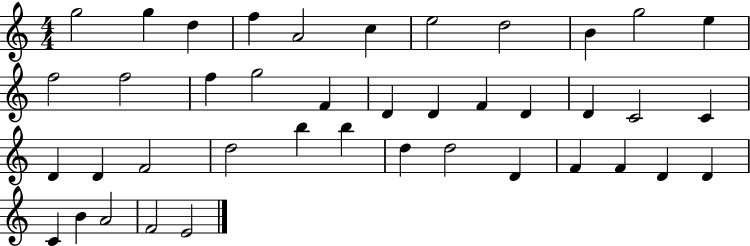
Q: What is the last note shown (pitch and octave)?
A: E4